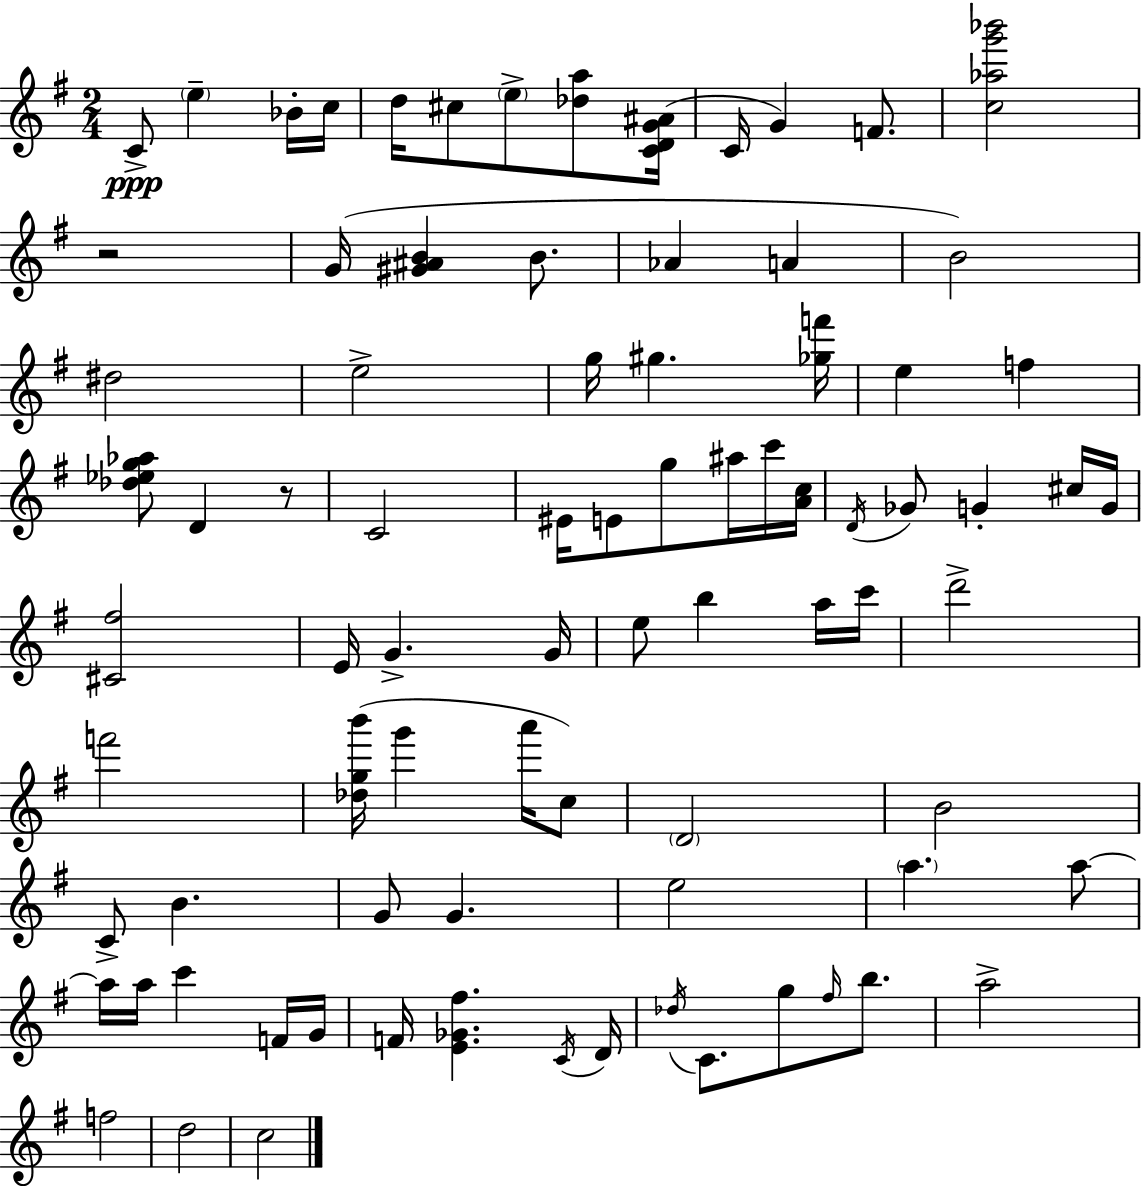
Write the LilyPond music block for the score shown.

{
  \clef treble
  \numericTimeSignature
  \time 2/4
  \key g \major
  c'8->\ppp \parenthesize e''4-- bes'16-. c''16 | d''16 cis''8 \parenthesize e''8-> <des'' a''>8 <c' d' g' ais'>16( | c'16 g'4) f'8. | <c'' aes'' g''' bes'''>2 | \break r2 | g'16( <gis' ais' b'>4 b'8. | aes'4 a'4 | b'2) | \break dis''2 | e''2-> | g''16 gis''4. <ges'' f'''>16 | e''4 f''4 | \break <des'' ees'' g'' aes''>8 d'4 r8 | c'2 | eis'16 e'8 g''8 ais''16 c'''16 <a' c''>16 | \acciaccatura { d'16 } ges'8 g'4-. cis''16 g'16 | \break <cis' fis''>2 | e'16 g'4.-> g'16 | e''8 b''4 a''16 c'''16 | d'''2-> | \break f'''2 | <des'' g'' b'''>16( g'''4 a'''16 c''8) | \parenthesize d'2 | b'2 | \break c'8-> b'4. | g'8 g'4. | e''2 | \parenthesize a''4. a''8~ | \break a''16 a''16 c'''4 f'16 g'16 | f'16 <e' ges' fis''>4. \acciaccatura { c'16 } d'16 | \acciaccatura { des''16 } c'8. g''8 \grace { fis''16 } b''8. | a''2-> | \break f''2 | d''2 | c''2 | \bar "|."
}